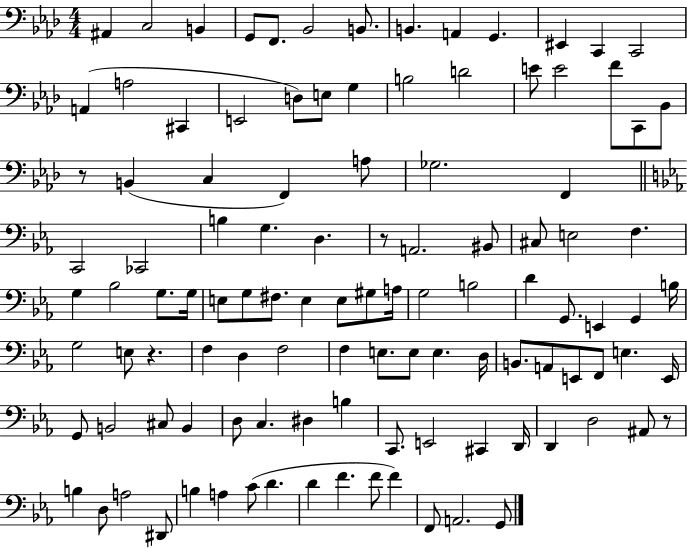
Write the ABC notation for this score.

X:1
T:
M:4/4
L:1/8
K:Ab clef=bass
^A,,2 C,4 =B,,2 | G,, F,,3/2 B,,4 =B,,3/2 | =B,,3 =A,,2 G,,3 | ^E,,2 C,,2 C,,4 |
(=A,,2 =A,4 ^C,,2 | =E,,4 =D,) =E, G,2 | =B,4 =D4 | =E =E4 F C,, B,, |
z (=B,,2 C,2 F,,2) =A, | _G,6 F,,2 ||
K:Eb clef=bass
C,,4 _C,,4 | =B,2 G,3 D,3 | z =A,,6 ^B,, | ^C, =E,4 F,3 |
G,2 B,4 G,3/2 G,/2 | =E, G, ^F,3/2 =E,2 =E, ^G, =A,/2 | G,4 =B,4 | D2 G,,3/2 =E,,2 G,,2 =B,/2 |
G,4 =E, z3 | F,2 D,2 F,4 | F,2 =E,3/2 =E, =E,3 D,/2 | =B,,3/2 =A,, =E,, F,, =E,3 =E,,/2 |
G,, =B,,4 ^C, =B,,2 | D, C,3 ^D,2 =B,2 | C,,3/2 =E,,4 ^C,,2 D,,/2 | D,,2 D,4 ^A,, z |
=B,2 D, =A,4 ^D,, | =B,2 =A,2 (C D3 | D2 F3 F F2) | F,, =A,,6 G,, |]